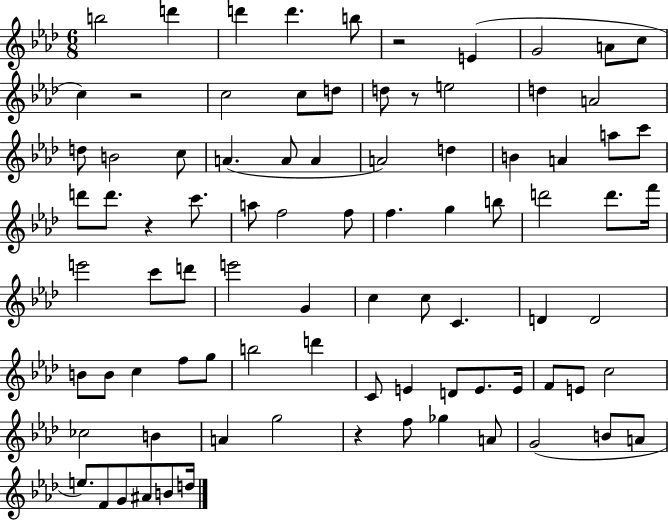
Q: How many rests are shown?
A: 5